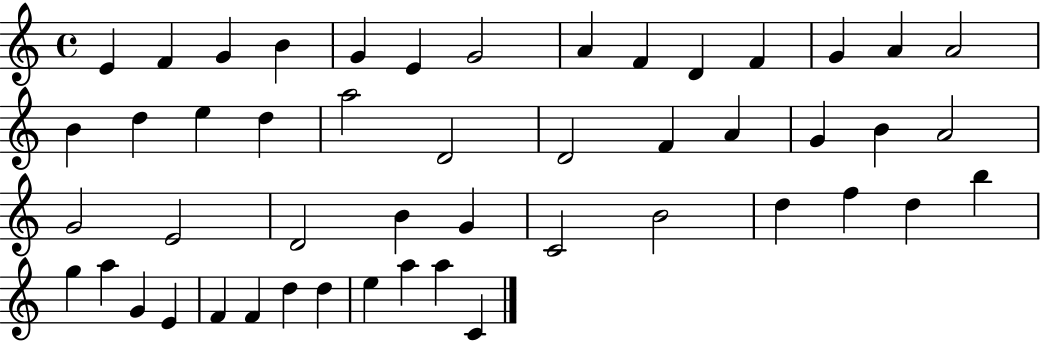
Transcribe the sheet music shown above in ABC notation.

X:1
T:
M:C
L:1/8
K:C
E2 F2 G2 B2 | G2 E2 G4 | A2 F2 D2 F2 | G2 A2 A4 |
B2 d2 e2 d2 | a4 D4 | D4 F2 A2 | G2 B2 A4 |
G4 E4 | D4 B2 G2 | C4 B4 | d2 f2 d2 b2 |
g2 a2 G2 E2 | F2 F2 d2 d2 | e2 a2 a2 C2 |]